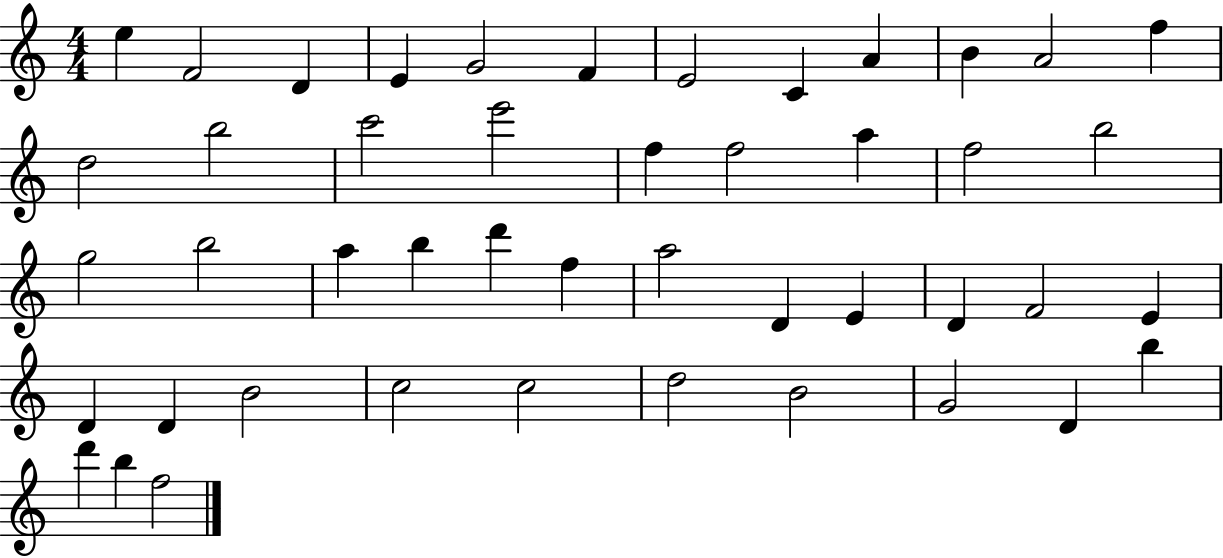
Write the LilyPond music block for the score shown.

{
  \clef treble
  \numericTimeSignature
  \time 4/4
  \key c \major
  e''4 f'2 d'4 | e'4 g'2 f'4 | e'2 c'4 a'4 | b'4 a'2 f''4 | \break d''2 b''2 | c'''2 e'''2 | f''4 f''2 a''4 | f''2 b''2 | \break g''2 b''2 | a''4 b''4 d'''4 f''4 | a''2 d'4 e'4 | d'4 f'2 e'4 | \break d'4 d'4 b'2 | c''2 c''2 | d''2 b'2 | g'2 d'4 b''4 | \break d'''4 b''4 f''2 | \bar "|."
}